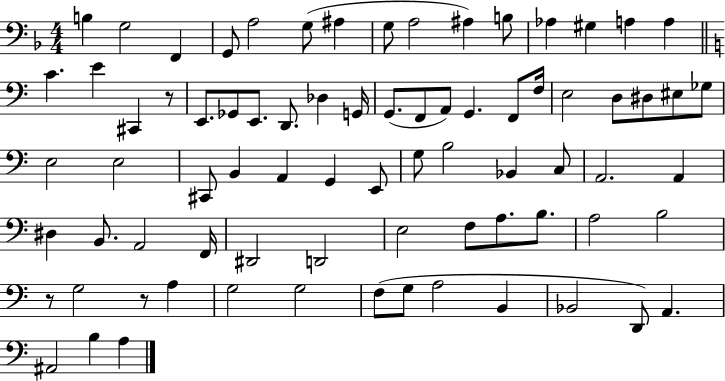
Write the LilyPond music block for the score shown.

{
  \clef bass
  \numericTimeSignature
  \time 4/4
  \key f \major
  b4 g2 f,4 | g,8 a2 g8( ais4 | g8 a2 ais4) b8 | aes4 gis4 a4 a4 | \break \bar "||" \break \key a \minor c'4. e'4 cis,4 r8 | e,8. ges,8 e,8. d,8. des4 g,16 | g,8.( f,8 a,8) g,4. f,8 f16 | e2 d8 dis8 eis8 ges8 | \break e2 e2 | cis,8 b,4 a,4 g,4 e,8 | g8 b2 bes,4 c8 | a,2. a,4 | \break dis4 b,8. a,2 f,16 | dis,2 d,2 | e2 f8 a8. b8. | a2 b2 | \break r8 g2 r8 a4 | g2 g2 | f8( g8 a2 b,4 | bes,2 d,8) a,4. | \break ais,2 b4 a4 | \bar "|."
}